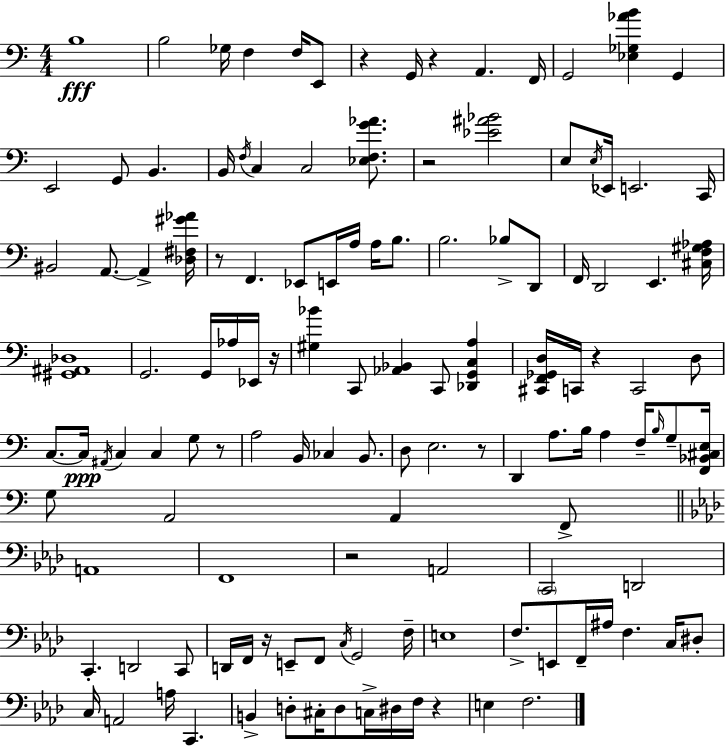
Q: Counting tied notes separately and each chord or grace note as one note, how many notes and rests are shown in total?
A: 128